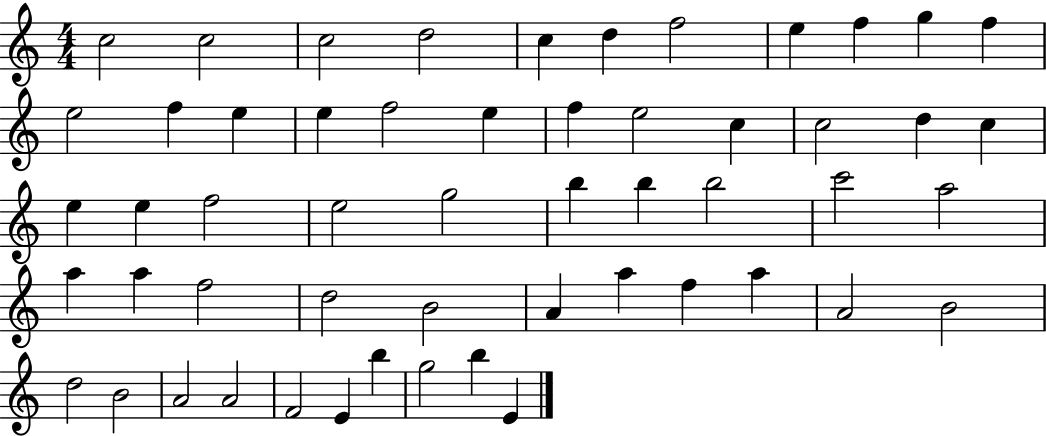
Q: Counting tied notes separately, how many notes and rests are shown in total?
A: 54